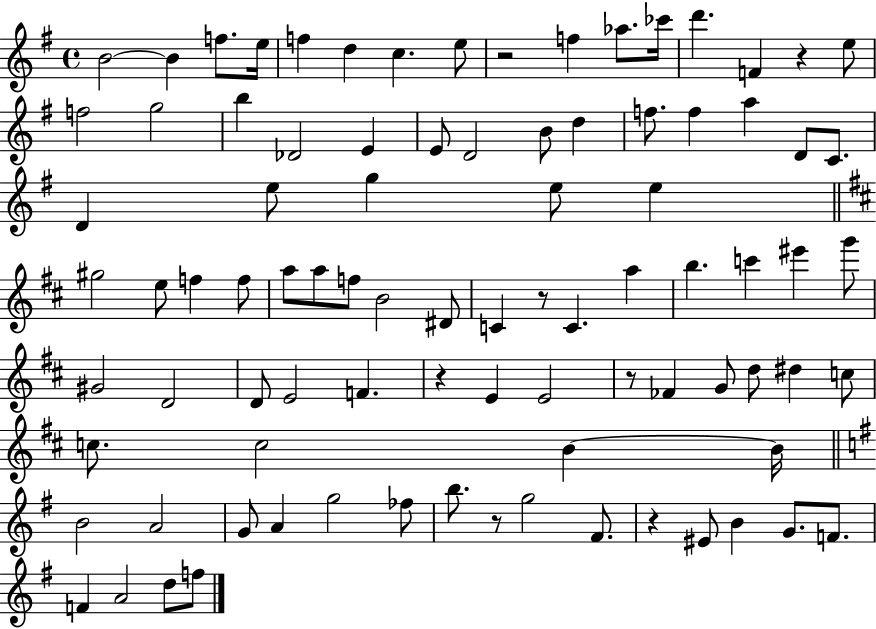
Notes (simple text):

B4/h B4/q F5/e. E5/s F5/q D5/q C5/q. E5/e R/h F5/q Ab5/e. Cb6/s D6/q. F4/q R/q E5/e F5/h G5/h B5/q Db4/h E4/q E4/e D4/h B4/e D5/q F5/e. F5/q A5/q D4/e C4/e. D4/q E5/e G5/q E5/e E5/q G#5/h E5/e F5/q F5/e A5/e A5/e F5/e B4/h D#4/e C4/q R/e C4/q. A5/q B5/q. C6/q E#6/q G6/e G#4/h D4/h D4/e E4/h F4/q. R/q E4/q E4/h R/e Fb4/q G4/e D5/e D#5/q C5/e C5/e. C5/h B4/q B4/s B4/h A4/h G4/e A4/q G5/h Fb5/e B5/e. R/e G5/h F#4/e. R/q E#4/e B4/q G4/e. F4/e. F4/q A4/h D5/e F5/e